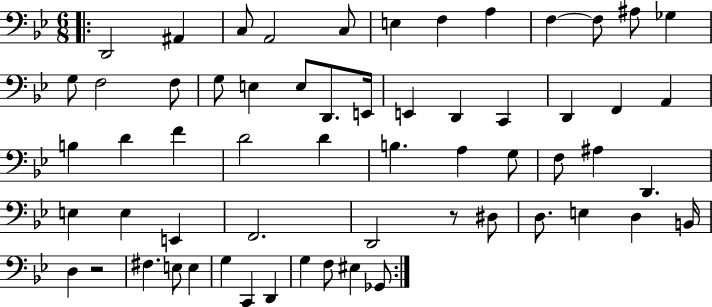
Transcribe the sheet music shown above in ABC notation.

X:1
T:
M:6/8
L:1/8
K:Bb clef=bass
|: D,,4 ^A,,2 | C, A,,4 C, | =E,2 F,2 A,2 | F,2- F, ^A, _G,2 |
G, F,4 F, | G, =E,2 =E, D,,3/2 =E,,/2 | =E,,2 D,,2 C,,2 | D,,2 F,,2 A,,2 |
=B,2 D2 F2 | D4 D2 | =B,3 A,2 G, | F, ^A,2 D,,3 |
=E,2 =E,2 =E,,2 | F,,6 | D,,4 z ^D, | D,3/2 =E,2 D,2 =B,,/2 |
D,2 z4 | ^F,3 =E, =E,2 | G,2 C,,2 D,,2 | G,2 F, ^E,2 _G,, :|